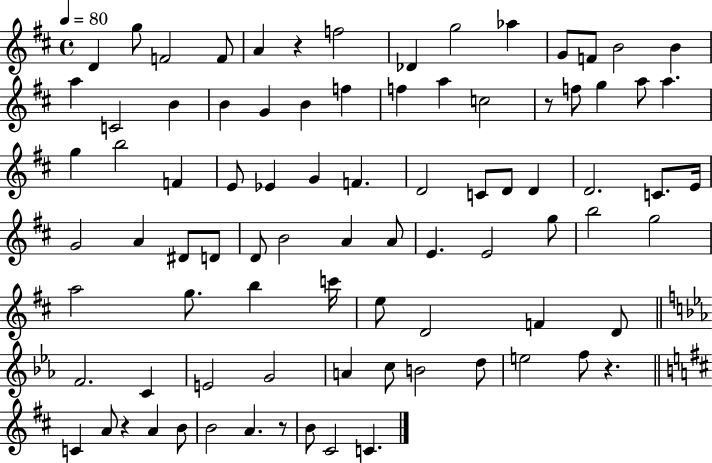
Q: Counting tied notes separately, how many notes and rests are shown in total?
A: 86